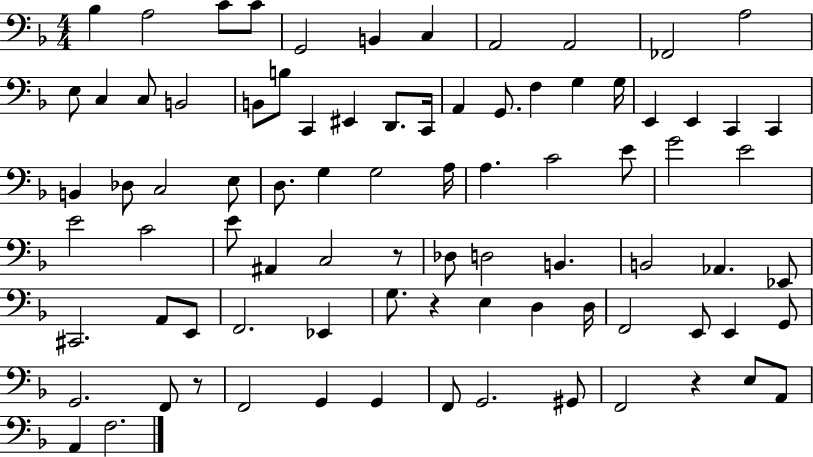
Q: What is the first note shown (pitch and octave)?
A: Bb3